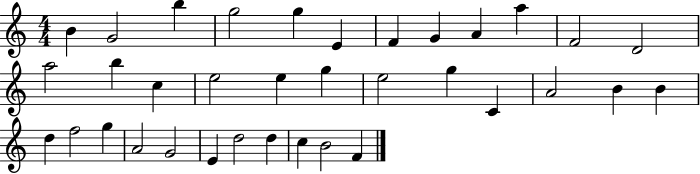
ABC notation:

X:1
T:
M:4/4
L:1/8
K:C
B2 G4 b2 | g4 g2 E2 | F2 G2 A2 a2 | F4 D4 |
a4 b2 c2 | e4 e2 g2 | e4 g2 C2 | A4 B2 B2 |
d2 f4 g2 | A4 G4 | E2 d4 d2 | c2 B4 F2 |]